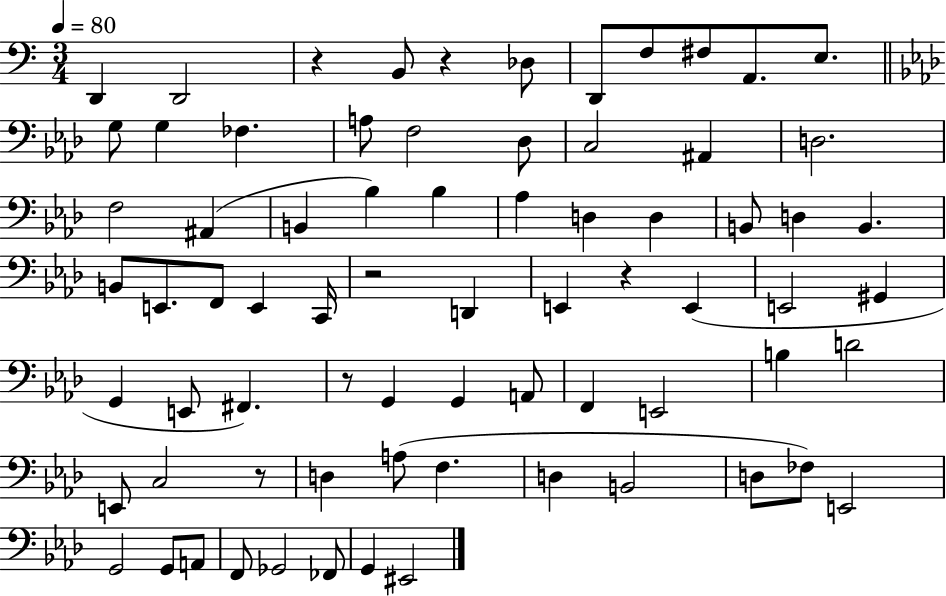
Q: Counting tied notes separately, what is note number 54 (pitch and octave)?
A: F3